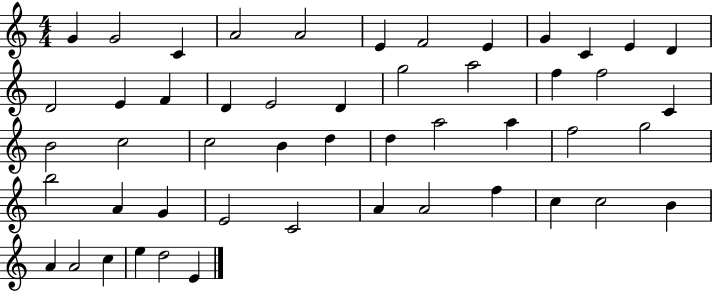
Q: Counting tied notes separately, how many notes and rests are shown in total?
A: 50